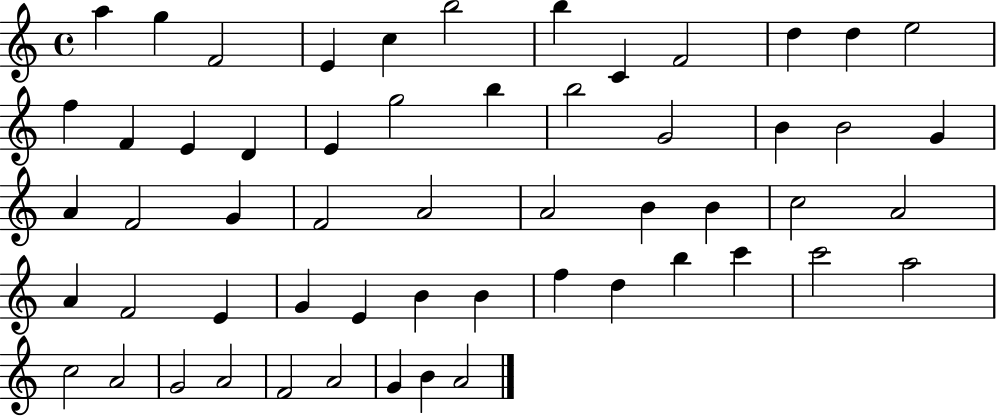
{
  \clef treble
  \time 4/4
  \defaultTimeSignature
  \key c \major
  a''4 g''4 f'2 | e'4 c''4 b''2 | b''4 c'4 f'2 | d''4 d''4 e''2 | \break f''4 f'4 e'4 d'4 | e'4 g''2 b''4 | b''2 g'2 | b'4 b'2 g'4 | \break a'4 f'2 g'4 | f'2 a'2 | a'2 b'4 b'4 | c''2 a'2 | \break a'4 f'2 e'4 | g'4 e'4 b'4 b'4 | f''4 d''4 b''4 c'''4 | c'''2 a''2 | \break c''2 a'2 | g'2 a'2 | f'2 a'2 | g'4 b'4 a'2 | \break \bar "|."
}